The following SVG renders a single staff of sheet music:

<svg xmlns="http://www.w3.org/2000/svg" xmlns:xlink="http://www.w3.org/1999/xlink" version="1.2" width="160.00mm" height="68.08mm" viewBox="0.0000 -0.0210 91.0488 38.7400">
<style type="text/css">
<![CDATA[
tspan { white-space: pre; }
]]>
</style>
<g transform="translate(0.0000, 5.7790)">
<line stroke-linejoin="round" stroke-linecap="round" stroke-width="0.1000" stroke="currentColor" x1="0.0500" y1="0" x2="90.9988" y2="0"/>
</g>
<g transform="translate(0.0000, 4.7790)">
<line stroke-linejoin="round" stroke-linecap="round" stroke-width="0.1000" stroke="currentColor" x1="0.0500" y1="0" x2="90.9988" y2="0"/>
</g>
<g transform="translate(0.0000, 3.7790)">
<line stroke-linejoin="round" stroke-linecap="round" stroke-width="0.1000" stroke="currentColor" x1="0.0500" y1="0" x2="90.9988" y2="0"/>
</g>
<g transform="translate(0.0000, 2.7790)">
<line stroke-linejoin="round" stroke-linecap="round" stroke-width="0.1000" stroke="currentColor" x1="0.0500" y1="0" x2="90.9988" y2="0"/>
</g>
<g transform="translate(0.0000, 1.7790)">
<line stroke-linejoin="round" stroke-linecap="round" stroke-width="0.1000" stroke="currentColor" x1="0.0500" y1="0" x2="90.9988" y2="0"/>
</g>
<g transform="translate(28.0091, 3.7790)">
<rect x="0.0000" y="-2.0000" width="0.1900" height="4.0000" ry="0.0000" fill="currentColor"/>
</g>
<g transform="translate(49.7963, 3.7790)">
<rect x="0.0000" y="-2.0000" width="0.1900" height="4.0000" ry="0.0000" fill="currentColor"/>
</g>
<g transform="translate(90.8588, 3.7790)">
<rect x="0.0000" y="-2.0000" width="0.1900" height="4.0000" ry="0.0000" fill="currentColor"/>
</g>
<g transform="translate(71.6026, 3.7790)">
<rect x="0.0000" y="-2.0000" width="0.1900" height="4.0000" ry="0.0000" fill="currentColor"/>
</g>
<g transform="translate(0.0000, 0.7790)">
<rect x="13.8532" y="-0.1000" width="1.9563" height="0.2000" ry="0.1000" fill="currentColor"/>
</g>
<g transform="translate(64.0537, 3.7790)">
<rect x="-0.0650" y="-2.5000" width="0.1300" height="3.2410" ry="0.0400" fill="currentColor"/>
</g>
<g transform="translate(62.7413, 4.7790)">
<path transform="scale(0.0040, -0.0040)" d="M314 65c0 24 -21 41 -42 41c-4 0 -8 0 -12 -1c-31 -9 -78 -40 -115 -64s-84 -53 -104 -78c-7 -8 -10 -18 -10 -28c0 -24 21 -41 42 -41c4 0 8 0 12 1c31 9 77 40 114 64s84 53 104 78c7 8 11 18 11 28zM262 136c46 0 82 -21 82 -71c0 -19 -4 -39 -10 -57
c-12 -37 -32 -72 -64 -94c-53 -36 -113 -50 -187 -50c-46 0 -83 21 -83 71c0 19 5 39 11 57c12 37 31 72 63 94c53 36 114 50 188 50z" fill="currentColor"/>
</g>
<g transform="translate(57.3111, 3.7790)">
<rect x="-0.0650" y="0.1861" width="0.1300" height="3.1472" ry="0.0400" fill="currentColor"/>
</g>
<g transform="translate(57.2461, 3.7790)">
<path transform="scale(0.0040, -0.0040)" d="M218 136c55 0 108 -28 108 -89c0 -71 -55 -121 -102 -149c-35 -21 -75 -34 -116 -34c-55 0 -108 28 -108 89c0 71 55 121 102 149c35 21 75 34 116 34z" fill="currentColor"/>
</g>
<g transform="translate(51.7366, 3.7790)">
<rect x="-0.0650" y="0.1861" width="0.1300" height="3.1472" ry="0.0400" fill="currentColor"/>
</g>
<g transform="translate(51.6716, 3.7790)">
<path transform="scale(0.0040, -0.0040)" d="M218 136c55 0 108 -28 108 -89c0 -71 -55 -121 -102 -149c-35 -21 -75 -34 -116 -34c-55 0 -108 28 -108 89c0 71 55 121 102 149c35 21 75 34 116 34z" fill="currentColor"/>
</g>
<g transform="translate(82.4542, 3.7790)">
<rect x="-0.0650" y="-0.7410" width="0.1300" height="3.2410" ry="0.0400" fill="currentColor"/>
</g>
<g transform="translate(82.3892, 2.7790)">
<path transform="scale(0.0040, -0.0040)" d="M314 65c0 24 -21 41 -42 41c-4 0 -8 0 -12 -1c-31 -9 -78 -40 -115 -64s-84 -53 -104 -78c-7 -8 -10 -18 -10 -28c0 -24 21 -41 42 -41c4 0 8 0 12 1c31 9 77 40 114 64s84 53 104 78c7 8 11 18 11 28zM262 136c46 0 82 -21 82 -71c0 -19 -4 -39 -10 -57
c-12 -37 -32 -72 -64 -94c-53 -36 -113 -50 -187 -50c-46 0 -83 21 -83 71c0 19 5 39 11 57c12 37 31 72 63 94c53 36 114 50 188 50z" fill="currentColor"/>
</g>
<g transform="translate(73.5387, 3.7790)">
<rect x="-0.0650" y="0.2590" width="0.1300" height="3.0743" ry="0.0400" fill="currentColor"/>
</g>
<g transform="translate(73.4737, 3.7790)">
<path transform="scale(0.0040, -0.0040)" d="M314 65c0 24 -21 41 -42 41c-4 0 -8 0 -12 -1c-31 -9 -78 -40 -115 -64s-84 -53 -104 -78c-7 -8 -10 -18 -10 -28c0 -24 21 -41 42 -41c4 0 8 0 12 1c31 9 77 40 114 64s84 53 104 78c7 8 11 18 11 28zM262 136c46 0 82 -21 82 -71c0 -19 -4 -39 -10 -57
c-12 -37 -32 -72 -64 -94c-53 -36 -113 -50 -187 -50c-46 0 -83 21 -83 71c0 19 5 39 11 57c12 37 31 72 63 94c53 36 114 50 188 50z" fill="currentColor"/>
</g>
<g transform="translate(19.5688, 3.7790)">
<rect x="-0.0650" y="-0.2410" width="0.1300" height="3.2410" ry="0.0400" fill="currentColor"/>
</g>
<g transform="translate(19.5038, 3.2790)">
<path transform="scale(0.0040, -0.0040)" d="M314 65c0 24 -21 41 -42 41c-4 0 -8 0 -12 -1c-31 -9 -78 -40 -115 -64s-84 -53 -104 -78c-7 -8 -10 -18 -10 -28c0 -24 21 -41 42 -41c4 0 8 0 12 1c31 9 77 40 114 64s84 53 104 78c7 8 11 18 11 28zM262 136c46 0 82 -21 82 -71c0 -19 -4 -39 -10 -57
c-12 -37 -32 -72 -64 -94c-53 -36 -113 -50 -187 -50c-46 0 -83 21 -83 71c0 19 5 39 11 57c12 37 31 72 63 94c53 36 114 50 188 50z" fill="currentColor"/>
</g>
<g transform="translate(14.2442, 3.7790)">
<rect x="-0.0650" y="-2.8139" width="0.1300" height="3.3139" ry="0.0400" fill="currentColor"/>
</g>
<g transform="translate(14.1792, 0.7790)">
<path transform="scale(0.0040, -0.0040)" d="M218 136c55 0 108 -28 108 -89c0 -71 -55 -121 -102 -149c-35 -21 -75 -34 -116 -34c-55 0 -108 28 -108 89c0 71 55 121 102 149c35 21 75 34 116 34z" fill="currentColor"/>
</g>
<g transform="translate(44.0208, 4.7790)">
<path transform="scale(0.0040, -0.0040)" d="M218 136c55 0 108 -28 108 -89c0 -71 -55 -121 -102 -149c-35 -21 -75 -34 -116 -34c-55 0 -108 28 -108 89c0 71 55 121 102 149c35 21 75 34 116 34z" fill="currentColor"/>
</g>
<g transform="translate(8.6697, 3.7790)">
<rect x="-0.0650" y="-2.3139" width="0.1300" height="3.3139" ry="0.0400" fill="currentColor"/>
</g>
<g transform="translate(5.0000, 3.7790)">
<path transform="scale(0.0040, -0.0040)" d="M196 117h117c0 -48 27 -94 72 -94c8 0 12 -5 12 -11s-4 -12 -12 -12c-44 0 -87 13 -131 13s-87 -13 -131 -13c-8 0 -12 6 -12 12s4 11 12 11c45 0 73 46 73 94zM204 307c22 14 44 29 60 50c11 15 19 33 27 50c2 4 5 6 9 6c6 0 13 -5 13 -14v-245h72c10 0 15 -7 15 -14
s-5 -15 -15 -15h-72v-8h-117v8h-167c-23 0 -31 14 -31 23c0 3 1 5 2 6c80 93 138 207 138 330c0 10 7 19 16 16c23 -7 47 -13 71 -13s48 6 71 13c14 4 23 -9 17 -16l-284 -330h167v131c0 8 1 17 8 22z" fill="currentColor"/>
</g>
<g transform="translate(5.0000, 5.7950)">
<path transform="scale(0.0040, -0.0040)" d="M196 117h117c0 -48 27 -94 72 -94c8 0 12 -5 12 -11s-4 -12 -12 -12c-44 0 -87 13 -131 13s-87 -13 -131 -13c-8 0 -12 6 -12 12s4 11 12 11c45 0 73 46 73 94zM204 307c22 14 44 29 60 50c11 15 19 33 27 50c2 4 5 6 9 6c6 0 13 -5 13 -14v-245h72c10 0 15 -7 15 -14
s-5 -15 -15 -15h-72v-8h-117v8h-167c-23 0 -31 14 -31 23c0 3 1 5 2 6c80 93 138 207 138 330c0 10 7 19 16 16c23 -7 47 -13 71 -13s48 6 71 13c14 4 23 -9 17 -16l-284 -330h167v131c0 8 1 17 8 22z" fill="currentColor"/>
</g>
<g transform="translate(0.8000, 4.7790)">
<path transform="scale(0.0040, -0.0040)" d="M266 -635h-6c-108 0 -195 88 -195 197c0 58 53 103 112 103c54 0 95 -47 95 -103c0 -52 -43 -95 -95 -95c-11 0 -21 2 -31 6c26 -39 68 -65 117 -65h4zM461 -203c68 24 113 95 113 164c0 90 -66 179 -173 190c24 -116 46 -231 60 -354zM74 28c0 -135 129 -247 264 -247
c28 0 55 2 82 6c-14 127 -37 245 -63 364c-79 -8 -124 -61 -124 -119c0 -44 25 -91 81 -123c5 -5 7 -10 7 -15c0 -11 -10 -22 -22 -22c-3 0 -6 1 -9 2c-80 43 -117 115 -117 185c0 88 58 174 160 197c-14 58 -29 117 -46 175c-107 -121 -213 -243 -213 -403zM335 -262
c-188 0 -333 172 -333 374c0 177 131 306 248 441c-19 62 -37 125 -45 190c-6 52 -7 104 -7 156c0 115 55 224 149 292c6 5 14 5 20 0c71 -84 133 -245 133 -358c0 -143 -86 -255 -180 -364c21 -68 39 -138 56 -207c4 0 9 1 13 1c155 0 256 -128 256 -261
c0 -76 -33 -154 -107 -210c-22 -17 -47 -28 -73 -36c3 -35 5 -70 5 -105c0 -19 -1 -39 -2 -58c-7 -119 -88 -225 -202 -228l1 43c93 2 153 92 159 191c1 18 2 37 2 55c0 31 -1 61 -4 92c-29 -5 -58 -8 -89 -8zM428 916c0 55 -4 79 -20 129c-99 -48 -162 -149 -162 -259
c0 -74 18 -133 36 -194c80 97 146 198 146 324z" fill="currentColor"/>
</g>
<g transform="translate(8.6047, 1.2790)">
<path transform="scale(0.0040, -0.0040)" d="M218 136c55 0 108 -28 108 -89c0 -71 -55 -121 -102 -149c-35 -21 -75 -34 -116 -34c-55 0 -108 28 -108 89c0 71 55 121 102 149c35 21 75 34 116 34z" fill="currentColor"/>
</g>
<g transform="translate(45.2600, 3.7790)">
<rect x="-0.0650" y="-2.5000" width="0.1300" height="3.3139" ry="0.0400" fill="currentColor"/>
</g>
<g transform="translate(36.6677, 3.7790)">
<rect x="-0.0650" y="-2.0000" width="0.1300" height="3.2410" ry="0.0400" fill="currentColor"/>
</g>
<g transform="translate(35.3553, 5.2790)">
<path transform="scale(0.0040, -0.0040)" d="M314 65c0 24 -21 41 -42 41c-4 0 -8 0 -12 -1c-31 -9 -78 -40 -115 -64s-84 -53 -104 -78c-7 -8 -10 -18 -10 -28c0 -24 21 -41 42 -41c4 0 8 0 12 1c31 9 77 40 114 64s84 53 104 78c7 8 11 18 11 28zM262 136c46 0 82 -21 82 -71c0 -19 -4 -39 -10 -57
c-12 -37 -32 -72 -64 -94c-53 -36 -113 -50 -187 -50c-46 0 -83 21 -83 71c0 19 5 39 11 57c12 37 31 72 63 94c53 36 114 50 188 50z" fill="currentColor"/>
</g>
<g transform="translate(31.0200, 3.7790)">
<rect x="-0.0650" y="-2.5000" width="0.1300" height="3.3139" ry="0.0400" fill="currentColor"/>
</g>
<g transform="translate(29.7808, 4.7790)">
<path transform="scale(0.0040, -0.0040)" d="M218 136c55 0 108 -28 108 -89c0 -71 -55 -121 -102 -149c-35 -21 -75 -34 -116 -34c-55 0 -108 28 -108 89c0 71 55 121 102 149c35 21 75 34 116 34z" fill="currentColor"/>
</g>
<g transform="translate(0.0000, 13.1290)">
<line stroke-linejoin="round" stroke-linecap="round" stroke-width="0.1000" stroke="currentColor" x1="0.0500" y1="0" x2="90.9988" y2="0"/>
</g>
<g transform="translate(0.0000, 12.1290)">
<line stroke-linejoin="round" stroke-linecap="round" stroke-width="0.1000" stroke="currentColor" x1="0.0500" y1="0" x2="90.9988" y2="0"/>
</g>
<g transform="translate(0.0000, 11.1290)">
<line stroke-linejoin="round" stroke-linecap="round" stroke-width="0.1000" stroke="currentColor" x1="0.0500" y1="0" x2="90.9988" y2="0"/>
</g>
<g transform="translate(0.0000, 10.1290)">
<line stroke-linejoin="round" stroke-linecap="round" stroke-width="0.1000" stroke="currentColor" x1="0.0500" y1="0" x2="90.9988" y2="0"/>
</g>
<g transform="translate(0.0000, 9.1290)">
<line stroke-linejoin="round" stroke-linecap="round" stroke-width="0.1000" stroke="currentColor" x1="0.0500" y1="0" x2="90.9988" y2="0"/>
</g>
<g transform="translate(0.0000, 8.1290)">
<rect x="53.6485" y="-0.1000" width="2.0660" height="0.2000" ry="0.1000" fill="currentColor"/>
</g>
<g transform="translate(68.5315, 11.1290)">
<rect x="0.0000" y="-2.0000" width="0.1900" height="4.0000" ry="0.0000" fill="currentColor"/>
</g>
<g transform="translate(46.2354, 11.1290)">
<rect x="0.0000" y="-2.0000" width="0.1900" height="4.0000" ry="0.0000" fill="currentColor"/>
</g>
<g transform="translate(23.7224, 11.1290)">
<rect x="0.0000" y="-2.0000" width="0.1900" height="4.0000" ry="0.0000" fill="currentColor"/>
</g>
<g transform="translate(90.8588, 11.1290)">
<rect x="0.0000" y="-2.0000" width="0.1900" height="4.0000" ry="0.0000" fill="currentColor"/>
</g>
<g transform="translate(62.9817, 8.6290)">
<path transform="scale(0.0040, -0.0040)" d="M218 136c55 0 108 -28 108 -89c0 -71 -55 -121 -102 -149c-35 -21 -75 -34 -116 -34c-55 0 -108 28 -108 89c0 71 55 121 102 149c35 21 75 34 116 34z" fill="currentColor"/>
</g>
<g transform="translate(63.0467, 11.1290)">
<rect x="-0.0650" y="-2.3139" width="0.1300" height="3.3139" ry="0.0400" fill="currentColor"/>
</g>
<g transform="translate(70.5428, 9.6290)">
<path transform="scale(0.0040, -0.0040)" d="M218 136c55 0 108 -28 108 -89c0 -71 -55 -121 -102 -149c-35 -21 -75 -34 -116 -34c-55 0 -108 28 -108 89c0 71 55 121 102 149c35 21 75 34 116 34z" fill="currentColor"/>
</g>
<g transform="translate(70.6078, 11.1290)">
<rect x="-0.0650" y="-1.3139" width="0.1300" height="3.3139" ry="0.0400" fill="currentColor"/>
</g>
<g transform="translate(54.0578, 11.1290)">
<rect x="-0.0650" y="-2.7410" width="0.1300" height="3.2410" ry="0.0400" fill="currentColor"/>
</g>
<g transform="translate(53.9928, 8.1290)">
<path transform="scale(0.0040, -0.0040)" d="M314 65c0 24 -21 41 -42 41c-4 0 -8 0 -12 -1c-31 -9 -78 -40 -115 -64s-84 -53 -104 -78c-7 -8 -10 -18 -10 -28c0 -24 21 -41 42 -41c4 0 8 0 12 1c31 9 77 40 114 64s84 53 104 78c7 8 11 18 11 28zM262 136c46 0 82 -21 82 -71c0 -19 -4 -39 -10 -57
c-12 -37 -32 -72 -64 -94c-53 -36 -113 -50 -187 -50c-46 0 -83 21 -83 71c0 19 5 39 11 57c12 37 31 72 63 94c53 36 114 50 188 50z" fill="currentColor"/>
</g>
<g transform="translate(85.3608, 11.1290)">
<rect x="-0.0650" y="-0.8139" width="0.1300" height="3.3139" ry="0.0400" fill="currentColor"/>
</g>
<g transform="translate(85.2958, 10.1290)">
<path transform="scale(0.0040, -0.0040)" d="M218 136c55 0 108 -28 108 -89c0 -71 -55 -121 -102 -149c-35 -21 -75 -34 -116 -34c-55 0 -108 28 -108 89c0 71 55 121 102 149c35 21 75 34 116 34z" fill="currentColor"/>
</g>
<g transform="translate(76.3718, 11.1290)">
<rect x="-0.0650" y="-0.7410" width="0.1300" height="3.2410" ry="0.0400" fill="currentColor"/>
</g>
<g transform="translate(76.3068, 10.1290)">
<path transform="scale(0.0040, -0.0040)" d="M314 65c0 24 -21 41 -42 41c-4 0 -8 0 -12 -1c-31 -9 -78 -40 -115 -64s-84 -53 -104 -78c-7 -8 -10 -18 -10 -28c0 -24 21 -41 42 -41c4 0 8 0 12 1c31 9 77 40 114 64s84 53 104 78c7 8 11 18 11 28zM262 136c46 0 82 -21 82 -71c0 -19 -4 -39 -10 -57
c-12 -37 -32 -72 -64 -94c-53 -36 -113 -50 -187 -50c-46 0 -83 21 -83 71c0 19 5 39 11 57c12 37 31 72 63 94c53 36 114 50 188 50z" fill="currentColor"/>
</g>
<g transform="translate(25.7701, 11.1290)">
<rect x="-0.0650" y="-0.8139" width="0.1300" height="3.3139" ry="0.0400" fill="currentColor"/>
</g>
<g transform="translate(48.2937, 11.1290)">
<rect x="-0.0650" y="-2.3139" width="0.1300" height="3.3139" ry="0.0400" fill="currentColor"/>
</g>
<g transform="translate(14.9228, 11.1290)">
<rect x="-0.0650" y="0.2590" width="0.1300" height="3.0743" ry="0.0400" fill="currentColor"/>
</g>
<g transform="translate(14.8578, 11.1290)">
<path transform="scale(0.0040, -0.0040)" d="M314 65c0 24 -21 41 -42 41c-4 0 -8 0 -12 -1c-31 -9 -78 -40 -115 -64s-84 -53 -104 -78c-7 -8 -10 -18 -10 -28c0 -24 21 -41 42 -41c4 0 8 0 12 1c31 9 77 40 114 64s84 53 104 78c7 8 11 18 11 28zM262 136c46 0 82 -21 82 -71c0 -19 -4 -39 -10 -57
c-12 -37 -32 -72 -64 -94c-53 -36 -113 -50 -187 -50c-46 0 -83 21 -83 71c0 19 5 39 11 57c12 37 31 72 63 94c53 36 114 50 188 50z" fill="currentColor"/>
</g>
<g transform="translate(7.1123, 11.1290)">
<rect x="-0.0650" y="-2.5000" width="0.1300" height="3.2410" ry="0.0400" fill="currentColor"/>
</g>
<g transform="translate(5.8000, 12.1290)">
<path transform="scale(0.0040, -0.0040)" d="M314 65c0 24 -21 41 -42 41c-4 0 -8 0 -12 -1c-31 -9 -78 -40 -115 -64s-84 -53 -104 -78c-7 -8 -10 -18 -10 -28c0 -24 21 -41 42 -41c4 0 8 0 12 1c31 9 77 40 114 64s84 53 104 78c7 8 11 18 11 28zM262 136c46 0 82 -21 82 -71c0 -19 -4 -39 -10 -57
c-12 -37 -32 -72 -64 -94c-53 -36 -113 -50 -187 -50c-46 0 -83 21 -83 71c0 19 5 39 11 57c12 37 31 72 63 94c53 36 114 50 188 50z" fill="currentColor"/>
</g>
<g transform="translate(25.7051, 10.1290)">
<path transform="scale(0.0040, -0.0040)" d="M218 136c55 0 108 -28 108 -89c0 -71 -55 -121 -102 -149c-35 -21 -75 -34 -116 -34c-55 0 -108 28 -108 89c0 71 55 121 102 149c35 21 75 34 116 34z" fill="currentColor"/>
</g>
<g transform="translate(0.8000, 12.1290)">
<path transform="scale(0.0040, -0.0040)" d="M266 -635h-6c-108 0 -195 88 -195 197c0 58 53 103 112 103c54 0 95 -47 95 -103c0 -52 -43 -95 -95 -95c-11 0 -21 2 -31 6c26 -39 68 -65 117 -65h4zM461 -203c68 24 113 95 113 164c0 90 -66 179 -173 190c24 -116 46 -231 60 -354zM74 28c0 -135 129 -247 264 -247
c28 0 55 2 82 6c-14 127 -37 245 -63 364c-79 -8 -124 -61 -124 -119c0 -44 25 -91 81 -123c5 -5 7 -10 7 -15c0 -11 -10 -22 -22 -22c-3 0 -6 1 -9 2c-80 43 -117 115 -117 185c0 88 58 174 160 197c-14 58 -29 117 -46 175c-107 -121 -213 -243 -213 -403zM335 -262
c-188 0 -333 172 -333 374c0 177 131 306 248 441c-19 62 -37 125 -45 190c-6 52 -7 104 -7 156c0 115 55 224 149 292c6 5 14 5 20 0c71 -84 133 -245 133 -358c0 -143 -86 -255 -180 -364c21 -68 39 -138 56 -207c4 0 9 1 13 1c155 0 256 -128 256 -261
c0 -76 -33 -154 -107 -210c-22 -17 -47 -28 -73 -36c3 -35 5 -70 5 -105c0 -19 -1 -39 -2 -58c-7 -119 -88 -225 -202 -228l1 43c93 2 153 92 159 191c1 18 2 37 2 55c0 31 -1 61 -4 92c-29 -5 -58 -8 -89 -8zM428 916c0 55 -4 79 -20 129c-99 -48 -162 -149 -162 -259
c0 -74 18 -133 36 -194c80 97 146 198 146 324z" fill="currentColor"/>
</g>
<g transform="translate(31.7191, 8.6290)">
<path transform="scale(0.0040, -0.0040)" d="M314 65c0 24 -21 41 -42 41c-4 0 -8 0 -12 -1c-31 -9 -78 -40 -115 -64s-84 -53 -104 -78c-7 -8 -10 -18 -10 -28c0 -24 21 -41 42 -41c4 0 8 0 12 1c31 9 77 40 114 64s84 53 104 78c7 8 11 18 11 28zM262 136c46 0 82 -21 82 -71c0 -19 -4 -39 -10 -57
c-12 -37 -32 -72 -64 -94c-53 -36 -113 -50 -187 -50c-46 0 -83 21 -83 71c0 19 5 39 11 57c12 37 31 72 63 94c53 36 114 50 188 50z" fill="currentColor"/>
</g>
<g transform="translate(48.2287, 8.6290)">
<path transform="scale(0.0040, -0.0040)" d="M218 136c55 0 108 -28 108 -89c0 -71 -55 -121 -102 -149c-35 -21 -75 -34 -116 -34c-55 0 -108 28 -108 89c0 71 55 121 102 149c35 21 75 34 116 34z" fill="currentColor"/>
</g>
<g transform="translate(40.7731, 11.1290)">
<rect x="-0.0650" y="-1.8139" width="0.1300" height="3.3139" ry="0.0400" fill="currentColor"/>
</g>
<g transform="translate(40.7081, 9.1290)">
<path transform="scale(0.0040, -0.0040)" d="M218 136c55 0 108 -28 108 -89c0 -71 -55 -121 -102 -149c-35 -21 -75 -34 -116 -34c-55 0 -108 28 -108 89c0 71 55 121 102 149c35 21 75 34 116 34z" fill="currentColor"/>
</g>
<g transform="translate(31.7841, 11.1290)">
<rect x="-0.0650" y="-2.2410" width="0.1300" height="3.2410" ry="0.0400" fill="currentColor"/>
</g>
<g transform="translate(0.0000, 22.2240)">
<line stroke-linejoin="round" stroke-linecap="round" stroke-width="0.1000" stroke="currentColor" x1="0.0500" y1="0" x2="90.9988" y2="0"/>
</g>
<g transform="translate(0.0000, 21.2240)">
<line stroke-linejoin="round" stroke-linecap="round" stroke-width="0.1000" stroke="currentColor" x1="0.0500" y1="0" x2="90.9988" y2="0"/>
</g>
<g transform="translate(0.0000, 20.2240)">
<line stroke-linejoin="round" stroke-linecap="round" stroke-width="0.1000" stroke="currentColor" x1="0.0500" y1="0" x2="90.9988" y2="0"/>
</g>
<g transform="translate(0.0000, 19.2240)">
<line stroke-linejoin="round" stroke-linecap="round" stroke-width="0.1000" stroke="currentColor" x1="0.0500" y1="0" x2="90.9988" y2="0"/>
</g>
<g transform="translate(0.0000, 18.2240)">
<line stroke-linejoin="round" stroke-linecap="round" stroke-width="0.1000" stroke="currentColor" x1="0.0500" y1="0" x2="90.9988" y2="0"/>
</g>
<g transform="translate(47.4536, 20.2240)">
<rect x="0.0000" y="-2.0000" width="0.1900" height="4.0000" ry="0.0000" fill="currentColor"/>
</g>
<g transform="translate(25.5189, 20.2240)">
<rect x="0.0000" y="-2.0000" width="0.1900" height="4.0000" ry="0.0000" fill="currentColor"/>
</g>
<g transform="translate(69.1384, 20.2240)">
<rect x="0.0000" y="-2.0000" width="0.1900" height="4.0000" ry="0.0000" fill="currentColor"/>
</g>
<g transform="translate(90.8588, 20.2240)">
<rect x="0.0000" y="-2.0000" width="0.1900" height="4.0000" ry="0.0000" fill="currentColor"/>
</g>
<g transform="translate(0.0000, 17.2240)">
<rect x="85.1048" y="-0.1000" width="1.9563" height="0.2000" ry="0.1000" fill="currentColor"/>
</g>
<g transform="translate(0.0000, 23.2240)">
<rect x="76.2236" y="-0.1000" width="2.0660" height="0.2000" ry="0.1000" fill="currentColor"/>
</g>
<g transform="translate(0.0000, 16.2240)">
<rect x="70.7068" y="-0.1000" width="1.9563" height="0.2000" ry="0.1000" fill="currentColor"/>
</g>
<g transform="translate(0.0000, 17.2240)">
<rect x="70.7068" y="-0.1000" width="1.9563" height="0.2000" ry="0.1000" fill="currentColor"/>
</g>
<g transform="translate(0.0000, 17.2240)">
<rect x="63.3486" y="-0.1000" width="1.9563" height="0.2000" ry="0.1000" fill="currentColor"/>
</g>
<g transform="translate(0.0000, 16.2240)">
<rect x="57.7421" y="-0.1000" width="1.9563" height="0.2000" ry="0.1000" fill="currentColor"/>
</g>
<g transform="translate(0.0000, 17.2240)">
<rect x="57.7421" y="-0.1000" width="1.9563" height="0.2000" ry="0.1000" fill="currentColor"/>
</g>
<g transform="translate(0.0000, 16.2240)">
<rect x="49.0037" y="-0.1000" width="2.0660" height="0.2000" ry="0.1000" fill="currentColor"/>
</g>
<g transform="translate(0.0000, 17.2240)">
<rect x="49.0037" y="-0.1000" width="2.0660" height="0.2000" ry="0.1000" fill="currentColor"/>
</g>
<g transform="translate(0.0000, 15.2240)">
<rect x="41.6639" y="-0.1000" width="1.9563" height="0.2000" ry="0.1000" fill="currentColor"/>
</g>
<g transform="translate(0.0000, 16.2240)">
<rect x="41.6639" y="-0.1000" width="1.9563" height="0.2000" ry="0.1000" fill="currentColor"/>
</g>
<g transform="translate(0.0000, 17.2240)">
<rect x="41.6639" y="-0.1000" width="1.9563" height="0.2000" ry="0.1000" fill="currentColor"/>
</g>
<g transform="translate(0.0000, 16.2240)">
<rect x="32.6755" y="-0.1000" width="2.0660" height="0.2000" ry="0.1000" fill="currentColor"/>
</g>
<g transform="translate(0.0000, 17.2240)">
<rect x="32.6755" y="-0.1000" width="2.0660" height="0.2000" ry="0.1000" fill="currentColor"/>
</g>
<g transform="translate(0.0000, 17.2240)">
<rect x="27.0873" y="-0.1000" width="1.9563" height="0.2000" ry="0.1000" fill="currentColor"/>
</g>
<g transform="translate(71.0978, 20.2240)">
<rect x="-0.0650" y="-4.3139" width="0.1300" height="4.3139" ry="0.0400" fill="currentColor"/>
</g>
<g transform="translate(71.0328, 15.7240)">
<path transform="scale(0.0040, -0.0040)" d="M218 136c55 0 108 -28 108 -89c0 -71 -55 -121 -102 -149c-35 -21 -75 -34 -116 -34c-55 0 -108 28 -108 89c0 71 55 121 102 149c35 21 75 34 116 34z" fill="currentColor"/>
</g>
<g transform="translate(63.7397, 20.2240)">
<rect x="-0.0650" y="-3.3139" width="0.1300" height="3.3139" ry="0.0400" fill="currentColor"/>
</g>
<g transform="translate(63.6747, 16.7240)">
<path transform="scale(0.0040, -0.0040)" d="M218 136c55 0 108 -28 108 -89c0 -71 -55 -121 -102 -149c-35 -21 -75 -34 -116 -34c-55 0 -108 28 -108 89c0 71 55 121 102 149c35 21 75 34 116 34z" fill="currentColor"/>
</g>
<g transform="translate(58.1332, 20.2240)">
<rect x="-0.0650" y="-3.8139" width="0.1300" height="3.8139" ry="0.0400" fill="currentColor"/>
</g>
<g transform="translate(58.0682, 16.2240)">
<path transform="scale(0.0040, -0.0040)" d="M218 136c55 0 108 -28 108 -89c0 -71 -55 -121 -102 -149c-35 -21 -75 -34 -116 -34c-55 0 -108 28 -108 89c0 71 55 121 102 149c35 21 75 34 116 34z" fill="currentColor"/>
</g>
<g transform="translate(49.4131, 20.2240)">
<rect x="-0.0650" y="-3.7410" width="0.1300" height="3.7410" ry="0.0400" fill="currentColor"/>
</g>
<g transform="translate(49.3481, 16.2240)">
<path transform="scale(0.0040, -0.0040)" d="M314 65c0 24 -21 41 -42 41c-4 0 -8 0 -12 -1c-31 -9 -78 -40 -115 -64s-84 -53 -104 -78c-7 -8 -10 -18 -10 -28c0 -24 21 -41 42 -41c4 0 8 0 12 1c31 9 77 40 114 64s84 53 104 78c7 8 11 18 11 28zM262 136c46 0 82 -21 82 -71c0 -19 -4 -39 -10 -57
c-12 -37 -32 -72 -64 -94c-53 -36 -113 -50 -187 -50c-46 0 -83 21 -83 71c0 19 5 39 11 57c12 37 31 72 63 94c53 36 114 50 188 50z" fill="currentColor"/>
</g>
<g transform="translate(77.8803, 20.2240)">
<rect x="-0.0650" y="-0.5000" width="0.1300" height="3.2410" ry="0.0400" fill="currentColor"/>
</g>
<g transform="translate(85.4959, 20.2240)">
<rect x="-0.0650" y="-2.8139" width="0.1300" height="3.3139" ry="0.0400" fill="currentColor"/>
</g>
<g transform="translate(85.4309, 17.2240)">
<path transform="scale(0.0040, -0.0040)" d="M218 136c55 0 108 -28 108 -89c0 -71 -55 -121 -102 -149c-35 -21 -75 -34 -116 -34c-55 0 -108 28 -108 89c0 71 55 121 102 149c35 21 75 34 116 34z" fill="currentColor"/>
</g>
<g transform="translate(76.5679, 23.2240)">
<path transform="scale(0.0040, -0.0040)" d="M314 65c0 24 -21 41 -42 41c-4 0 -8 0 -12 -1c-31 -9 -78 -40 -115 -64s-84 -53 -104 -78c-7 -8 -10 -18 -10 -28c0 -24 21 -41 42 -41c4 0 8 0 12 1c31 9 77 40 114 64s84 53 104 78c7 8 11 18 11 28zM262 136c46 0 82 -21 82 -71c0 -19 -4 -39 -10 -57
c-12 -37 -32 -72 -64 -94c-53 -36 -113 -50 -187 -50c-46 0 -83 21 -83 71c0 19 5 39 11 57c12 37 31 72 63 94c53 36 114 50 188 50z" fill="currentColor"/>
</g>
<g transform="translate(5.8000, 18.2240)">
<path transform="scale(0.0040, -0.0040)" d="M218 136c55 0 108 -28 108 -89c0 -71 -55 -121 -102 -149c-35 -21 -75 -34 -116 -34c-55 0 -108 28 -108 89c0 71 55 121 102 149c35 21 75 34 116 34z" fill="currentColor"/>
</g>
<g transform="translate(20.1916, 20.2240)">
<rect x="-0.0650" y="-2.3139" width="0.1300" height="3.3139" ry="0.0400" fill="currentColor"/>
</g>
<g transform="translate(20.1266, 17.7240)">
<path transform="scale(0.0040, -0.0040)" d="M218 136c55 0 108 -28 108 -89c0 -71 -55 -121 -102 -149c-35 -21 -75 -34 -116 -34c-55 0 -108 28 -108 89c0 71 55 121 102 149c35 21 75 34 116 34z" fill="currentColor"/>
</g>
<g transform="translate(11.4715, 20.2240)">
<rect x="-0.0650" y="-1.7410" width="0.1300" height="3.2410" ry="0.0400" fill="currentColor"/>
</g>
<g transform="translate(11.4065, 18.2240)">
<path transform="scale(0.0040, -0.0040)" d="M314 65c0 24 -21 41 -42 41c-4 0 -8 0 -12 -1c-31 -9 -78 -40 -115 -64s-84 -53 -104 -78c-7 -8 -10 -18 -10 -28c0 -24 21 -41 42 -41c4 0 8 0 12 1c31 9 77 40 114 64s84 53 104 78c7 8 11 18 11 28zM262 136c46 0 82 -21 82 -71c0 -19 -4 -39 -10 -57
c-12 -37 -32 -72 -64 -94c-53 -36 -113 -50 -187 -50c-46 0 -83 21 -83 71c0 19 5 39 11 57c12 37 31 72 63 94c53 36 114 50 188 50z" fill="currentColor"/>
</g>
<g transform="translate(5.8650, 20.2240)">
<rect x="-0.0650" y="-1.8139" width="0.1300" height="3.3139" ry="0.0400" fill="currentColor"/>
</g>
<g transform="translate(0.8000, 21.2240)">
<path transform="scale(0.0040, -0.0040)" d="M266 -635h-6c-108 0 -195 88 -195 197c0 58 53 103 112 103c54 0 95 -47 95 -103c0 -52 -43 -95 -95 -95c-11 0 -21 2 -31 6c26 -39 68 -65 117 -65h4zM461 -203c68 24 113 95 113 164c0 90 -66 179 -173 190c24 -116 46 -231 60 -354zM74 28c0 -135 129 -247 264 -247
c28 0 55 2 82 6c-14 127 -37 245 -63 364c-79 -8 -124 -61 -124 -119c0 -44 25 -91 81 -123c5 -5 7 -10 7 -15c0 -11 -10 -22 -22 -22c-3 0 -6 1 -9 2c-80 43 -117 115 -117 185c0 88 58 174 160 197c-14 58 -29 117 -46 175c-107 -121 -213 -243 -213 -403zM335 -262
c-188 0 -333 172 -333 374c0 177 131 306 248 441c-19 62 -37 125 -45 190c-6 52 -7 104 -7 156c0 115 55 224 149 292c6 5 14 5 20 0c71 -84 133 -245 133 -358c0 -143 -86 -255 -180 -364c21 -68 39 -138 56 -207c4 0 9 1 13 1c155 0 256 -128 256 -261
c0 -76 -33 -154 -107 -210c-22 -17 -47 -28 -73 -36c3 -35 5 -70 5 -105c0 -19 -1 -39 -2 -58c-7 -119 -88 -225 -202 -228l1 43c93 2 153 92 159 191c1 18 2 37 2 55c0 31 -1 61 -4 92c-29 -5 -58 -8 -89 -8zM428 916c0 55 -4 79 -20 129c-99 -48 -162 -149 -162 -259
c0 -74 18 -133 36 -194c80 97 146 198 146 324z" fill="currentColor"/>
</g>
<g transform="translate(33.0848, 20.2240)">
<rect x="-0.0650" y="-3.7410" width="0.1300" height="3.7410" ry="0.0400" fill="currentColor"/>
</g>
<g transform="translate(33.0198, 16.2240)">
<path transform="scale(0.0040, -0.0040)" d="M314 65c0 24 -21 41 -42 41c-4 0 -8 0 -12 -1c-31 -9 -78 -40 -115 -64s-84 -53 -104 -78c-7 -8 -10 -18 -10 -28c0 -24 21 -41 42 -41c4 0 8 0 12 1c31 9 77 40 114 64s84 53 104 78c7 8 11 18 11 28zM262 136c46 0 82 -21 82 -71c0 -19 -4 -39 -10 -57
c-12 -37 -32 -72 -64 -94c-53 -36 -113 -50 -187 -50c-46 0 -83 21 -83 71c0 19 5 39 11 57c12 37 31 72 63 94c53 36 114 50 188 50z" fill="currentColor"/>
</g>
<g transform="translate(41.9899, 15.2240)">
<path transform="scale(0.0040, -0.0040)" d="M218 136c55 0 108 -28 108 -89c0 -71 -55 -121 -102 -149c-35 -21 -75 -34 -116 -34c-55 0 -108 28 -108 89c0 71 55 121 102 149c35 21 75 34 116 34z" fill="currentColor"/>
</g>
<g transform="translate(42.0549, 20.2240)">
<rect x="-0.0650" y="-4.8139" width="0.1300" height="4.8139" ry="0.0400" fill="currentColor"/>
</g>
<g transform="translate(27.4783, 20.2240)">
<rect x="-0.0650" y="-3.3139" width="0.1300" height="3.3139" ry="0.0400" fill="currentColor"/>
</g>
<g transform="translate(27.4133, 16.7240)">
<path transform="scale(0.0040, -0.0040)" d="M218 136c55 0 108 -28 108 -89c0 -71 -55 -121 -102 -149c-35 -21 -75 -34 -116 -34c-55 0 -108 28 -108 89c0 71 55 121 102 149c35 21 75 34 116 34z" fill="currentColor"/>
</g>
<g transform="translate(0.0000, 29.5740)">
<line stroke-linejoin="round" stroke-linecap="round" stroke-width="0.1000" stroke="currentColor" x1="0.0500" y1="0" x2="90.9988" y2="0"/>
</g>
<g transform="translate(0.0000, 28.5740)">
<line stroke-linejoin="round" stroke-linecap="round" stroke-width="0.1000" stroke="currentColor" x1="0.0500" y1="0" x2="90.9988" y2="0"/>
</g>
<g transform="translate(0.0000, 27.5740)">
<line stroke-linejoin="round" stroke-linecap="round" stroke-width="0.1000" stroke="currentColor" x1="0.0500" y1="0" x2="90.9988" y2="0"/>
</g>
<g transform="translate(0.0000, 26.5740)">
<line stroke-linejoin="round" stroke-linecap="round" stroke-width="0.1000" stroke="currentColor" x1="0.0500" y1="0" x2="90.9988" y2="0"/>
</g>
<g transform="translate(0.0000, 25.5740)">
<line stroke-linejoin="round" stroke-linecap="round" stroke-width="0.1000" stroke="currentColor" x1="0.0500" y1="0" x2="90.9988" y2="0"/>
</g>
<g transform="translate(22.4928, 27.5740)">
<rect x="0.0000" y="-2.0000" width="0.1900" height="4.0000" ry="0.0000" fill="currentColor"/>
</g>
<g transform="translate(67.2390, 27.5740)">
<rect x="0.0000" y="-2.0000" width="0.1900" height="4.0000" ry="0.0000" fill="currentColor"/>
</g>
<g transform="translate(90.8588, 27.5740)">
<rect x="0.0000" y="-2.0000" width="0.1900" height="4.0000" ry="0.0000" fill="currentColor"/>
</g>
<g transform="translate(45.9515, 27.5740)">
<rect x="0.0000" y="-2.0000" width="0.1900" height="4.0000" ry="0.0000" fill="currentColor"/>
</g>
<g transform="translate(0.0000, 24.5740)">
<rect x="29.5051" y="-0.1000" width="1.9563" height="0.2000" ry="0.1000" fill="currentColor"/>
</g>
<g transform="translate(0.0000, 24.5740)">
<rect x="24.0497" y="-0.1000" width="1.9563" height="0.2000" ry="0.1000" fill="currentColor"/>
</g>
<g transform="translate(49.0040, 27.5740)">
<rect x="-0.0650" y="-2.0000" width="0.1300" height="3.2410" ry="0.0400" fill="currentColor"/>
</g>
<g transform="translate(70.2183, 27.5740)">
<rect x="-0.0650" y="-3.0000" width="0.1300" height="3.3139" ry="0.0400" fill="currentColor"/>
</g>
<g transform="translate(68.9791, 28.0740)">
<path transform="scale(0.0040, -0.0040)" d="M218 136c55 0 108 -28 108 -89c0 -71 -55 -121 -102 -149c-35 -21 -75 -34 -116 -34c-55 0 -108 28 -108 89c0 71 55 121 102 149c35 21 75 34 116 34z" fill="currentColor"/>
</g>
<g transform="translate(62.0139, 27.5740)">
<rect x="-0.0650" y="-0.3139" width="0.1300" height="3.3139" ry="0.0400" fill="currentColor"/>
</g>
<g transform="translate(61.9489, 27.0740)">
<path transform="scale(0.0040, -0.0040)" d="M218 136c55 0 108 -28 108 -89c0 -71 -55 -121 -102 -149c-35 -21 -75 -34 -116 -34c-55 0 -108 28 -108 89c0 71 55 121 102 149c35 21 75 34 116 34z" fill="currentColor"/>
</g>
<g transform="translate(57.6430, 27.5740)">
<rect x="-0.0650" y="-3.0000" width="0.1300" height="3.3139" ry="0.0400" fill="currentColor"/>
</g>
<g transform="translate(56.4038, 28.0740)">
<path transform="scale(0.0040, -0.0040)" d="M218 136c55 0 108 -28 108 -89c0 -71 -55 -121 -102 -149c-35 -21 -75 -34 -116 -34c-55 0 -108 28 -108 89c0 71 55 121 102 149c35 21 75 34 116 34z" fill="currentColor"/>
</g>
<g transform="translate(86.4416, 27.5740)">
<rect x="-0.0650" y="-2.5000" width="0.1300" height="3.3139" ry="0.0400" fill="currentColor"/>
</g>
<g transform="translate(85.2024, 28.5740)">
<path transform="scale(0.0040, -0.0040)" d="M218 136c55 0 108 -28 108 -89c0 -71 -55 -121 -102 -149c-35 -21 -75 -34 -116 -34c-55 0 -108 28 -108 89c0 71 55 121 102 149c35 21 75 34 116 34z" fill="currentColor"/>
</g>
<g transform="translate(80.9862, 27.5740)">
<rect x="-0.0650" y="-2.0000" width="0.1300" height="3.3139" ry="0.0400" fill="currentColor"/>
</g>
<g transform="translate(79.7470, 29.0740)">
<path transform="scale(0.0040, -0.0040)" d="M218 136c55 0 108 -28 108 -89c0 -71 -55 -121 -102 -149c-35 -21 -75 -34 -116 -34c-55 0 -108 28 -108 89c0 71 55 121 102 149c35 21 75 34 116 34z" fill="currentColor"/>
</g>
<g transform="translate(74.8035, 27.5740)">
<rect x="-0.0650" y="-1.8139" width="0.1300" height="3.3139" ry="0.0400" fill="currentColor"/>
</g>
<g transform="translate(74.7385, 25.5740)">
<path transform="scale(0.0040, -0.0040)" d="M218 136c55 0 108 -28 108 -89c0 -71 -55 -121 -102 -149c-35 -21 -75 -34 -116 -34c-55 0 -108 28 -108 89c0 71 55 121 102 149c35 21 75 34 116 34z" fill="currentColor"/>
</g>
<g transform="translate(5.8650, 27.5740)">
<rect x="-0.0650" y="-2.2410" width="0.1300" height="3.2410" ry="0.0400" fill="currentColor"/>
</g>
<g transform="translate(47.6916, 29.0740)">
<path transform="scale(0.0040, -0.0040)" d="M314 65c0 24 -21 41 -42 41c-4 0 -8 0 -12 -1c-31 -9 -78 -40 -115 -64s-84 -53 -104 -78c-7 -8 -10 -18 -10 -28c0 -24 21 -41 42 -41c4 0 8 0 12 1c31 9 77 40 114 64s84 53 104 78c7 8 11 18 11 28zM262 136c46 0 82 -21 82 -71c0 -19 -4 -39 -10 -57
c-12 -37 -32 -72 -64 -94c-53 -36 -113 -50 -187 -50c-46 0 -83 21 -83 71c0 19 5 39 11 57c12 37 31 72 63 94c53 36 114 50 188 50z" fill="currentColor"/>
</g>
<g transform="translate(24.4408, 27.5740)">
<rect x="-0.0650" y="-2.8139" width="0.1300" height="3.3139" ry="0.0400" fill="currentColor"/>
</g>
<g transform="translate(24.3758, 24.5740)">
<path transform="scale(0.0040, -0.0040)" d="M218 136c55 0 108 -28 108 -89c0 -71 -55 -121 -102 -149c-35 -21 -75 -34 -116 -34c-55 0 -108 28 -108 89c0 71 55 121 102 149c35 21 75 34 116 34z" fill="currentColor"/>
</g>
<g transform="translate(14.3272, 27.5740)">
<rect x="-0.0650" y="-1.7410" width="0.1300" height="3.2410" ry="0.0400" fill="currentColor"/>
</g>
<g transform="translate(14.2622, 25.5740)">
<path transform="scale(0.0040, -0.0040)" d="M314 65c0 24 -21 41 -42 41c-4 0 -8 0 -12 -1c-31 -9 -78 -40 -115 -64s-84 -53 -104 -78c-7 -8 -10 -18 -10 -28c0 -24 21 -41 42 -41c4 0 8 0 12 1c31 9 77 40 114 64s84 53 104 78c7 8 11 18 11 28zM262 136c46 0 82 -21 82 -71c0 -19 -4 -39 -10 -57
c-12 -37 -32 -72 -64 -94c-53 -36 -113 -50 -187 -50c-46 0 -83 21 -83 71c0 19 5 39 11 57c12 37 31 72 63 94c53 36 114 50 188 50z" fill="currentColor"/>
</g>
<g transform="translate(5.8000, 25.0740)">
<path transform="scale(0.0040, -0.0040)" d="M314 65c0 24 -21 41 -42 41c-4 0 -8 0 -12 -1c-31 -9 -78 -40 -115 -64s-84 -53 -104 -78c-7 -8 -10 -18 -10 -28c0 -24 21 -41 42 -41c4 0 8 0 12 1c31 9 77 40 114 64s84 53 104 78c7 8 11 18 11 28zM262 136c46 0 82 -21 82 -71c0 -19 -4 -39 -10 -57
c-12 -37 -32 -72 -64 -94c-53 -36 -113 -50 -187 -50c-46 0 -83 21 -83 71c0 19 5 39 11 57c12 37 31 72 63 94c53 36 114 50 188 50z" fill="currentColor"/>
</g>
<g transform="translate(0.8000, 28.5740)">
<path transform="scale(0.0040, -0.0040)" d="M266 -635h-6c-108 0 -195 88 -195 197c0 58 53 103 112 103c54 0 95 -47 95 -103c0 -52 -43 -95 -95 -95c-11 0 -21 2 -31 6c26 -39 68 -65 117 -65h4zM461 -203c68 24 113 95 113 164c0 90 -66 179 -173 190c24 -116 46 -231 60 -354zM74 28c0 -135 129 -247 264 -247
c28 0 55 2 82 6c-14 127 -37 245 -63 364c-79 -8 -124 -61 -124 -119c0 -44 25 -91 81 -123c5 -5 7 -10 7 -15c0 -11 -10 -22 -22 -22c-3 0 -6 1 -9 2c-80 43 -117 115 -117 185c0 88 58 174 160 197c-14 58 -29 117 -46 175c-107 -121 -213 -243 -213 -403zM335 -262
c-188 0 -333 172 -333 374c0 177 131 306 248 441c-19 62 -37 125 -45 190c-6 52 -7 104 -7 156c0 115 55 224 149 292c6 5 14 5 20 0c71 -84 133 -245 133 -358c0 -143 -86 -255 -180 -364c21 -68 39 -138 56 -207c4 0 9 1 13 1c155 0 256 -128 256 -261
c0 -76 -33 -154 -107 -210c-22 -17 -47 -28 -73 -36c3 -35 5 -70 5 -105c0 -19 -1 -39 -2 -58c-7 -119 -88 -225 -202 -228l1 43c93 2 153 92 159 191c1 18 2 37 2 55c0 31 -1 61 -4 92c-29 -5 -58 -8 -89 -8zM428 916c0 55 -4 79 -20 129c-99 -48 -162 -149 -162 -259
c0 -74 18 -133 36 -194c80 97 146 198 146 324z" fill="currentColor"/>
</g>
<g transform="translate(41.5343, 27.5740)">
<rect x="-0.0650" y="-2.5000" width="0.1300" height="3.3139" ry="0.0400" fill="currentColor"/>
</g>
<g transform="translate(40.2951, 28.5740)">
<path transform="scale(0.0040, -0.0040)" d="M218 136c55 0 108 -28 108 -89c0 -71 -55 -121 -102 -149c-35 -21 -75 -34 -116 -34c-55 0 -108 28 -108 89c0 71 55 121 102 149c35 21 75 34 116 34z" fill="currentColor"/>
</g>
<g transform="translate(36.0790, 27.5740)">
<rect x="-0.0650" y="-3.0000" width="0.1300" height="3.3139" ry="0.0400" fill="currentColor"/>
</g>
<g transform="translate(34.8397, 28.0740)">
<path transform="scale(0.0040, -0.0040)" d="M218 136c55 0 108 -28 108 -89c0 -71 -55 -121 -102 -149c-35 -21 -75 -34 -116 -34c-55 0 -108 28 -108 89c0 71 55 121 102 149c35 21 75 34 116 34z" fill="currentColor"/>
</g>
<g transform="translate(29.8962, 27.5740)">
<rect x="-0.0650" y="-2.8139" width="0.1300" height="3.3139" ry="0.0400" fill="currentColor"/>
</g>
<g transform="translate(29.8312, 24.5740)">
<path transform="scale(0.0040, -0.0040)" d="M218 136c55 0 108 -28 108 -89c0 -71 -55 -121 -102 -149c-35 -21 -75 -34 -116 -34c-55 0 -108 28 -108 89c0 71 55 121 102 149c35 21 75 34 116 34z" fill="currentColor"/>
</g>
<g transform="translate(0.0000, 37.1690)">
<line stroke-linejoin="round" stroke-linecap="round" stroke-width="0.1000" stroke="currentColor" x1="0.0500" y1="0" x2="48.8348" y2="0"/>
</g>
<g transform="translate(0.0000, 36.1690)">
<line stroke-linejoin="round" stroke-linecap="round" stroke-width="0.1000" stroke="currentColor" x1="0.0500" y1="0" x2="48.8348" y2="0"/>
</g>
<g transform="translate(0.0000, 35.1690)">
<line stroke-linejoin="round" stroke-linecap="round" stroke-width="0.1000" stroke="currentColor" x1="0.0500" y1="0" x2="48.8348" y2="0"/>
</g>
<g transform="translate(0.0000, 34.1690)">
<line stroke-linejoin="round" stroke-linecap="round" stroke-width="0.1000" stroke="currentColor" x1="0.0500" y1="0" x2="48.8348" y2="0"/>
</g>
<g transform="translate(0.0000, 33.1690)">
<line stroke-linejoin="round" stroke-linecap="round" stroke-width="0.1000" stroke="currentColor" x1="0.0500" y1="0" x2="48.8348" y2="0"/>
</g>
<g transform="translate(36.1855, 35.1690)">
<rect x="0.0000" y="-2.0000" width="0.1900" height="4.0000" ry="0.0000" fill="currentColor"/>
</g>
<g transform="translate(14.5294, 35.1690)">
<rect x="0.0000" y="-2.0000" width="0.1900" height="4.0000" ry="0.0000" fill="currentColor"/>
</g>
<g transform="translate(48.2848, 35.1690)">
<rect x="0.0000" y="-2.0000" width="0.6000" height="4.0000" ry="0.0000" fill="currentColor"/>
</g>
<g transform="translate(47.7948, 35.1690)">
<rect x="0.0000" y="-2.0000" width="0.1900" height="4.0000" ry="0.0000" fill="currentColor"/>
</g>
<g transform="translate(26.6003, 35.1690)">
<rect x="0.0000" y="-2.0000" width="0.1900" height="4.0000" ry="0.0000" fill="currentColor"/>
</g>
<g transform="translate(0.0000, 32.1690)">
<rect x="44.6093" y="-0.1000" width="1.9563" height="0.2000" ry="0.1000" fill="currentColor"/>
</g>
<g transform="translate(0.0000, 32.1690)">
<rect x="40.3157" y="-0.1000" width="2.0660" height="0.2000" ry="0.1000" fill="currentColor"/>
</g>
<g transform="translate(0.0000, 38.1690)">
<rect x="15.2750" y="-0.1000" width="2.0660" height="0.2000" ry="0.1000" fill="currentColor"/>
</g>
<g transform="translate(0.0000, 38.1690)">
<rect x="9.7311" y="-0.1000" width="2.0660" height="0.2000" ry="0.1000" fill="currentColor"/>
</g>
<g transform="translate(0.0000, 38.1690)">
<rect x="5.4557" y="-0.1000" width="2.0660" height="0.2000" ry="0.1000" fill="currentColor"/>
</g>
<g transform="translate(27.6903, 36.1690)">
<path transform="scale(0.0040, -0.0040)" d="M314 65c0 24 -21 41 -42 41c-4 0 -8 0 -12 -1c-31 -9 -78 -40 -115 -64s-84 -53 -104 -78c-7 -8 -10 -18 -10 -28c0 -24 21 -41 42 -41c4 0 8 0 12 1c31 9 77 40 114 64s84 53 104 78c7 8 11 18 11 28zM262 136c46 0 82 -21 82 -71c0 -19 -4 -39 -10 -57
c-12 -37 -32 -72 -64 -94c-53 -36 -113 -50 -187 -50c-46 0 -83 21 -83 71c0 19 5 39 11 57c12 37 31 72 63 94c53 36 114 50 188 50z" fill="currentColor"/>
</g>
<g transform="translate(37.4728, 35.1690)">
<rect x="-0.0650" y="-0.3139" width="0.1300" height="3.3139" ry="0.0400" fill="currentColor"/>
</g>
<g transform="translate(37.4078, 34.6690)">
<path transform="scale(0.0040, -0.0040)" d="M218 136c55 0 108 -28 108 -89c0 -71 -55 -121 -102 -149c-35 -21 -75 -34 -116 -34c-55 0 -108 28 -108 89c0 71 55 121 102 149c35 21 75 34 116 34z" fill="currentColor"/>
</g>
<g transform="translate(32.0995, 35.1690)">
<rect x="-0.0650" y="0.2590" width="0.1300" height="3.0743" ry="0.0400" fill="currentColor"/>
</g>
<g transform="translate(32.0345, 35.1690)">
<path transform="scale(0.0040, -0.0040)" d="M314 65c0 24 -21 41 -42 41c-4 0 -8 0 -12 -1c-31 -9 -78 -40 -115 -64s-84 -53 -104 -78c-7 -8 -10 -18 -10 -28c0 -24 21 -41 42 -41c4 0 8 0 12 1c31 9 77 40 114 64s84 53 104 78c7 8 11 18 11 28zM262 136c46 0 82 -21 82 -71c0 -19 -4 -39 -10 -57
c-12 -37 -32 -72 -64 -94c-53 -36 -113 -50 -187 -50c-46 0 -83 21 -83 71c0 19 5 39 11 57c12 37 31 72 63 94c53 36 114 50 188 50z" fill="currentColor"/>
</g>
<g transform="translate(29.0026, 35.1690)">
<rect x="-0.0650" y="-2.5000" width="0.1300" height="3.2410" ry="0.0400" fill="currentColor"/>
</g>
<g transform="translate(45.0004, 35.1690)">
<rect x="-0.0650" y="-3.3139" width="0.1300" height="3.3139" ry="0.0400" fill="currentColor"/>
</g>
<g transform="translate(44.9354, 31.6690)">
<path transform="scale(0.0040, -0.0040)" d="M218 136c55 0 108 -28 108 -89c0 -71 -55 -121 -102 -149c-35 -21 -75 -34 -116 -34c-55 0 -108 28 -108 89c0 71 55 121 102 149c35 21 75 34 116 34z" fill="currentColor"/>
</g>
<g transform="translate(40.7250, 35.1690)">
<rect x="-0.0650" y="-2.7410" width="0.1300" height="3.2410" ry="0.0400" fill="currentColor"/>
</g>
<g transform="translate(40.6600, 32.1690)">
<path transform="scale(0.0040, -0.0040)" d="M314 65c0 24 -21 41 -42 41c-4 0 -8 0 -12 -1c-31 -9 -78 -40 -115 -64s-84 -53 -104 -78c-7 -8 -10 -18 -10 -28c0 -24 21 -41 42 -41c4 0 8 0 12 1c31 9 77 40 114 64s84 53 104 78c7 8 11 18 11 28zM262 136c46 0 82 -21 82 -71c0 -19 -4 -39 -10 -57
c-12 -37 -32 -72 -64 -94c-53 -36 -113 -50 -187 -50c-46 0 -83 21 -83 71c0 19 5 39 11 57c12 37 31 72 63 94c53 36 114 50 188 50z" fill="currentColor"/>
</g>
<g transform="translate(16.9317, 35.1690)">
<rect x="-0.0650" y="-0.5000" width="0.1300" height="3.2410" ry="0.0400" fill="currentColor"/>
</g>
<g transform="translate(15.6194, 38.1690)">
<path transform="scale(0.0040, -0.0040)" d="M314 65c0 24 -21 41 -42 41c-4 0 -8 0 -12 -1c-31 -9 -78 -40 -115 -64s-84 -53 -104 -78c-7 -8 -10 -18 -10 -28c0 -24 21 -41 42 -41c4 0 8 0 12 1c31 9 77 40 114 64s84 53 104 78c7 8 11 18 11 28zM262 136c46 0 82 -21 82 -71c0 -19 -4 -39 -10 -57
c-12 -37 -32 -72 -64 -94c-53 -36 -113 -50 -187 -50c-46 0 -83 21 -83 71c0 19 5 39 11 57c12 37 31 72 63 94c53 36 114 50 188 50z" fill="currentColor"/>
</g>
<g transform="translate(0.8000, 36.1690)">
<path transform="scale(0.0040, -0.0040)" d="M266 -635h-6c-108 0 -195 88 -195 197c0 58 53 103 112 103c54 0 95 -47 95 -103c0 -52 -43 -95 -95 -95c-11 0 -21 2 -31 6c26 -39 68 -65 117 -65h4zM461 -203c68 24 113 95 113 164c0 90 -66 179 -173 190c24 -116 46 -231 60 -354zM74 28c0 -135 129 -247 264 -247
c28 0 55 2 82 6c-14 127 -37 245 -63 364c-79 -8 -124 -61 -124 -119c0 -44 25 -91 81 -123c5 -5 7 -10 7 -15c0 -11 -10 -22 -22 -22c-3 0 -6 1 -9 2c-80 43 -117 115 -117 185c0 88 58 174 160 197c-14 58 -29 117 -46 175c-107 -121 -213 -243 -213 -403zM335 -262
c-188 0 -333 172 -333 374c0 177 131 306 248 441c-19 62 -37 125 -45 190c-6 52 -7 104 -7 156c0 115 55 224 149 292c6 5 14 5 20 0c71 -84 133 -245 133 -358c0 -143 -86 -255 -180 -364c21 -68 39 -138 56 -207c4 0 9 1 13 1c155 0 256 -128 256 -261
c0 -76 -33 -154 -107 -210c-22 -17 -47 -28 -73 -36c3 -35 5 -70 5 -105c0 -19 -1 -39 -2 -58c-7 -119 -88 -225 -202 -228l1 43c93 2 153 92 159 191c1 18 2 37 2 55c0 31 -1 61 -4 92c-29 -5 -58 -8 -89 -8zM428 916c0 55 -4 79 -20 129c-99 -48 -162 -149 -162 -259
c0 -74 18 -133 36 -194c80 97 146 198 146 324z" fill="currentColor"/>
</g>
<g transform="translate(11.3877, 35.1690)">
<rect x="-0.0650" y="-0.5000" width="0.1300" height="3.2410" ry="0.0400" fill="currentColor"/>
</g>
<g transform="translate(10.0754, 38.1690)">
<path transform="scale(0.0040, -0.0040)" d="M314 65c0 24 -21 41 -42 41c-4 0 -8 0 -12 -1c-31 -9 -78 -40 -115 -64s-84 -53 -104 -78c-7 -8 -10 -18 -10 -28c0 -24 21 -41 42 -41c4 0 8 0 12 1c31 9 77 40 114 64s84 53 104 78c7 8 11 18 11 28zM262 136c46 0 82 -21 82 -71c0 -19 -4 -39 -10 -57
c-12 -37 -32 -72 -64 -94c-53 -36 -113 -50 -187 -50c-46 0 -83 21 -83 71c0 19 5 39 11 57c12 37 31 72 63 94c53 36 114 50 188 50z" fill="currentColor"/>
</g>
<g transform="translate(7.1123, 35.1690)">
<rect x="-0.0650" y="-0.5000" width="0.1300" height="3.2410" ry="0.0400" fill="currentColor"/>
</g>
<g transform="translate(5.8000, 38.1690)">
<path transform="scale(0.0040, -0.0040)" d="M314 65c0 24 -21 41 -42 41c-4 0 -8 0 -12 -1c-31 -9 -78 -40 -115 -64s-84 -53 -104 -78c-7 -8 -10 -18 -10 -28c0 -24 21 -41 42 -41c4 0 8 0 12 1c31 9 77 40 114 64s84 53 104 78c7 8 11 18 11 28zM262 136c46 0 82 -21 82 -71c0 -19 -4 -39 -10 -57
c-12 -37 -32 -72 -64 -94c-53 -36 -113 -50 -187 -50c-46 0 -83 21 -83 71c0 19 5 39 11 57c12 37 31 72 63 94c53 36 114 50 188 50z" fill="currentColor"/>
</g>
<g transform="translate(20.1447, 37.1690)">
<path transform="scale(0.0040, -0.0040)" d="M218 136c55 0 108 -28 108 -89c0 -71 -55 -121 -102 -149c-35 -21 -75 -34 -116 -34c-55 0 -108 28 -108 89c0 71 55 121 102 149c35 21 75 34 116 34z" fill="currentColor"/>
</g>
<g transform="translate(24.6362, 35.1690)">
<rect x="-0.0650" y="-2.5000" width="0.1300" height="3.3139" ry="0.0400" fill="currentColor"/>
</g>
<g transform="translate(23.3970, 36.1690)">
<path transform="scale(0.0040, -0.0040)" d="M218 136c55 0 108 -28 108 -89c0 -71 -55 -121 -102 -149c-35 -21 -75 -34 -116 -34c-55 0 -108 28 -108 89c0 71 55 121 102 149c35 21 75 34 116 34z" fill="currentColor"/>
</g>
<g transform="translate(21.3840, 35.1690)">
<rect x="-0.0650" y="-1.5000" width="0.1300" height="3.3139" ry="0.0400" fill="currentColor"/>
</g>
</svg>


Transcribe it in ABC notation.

X:1
T:
M:4/4
L:1/8
K:C
g2 a2 c4 | G2 F4 G2 | B2 B2 G4 | B4 d4 |
G4 B4 | d2 g4 f2 | g2 a4 g2 | e2 d4 d2 |
f2 f4 g2 | b2 c'4 e'2 | c'4 c'2 b2 | d'2 C4 a2 |
g4 f4 | a2 a2 A2 G2 | F4 A2 c2 | A2 f2 F2 G2 |
C4 C4 | C4 E2 G2 | G4 B4 | c2 a4 b2 |]